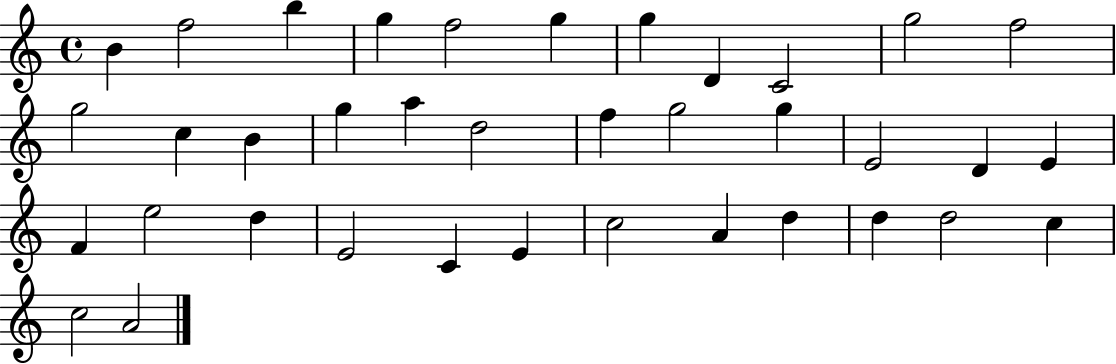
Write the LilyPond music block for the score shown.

{
  \clef treble
  \time 4/4
  \defaultTimeSignature
  \key c \major
  b'4 f''2 b''4 | g''4 f''2 g''4 | g''4 d'4 c'2 | g''2 f''2 | \break g''2 c''4 b'4 | g''4 a''4 d''2 | f''4 g''2 g''4 | e'2 d'4 e'4 | \break f'4 e''2 d''4 | e'2 c'4 e'4 | c''2 a'4 d''4 | d''4 d''2 c''4 | \break c''2 a'2 | \bar "|."
}